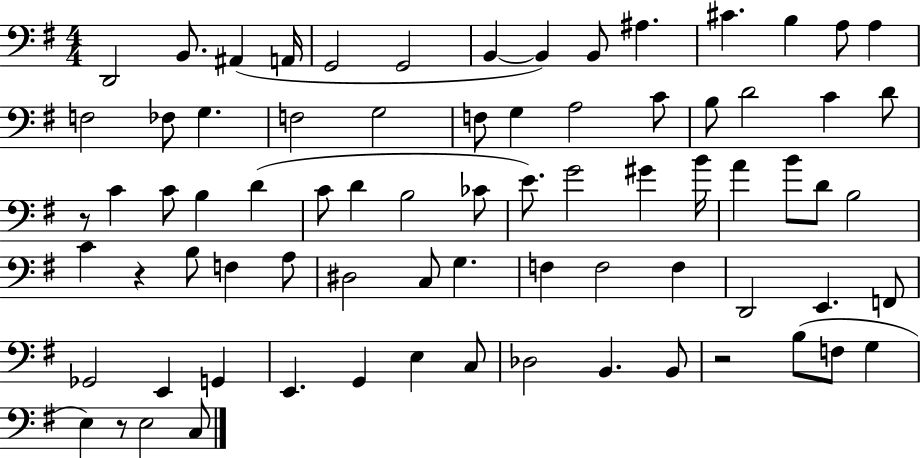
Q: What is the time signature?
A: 4/4